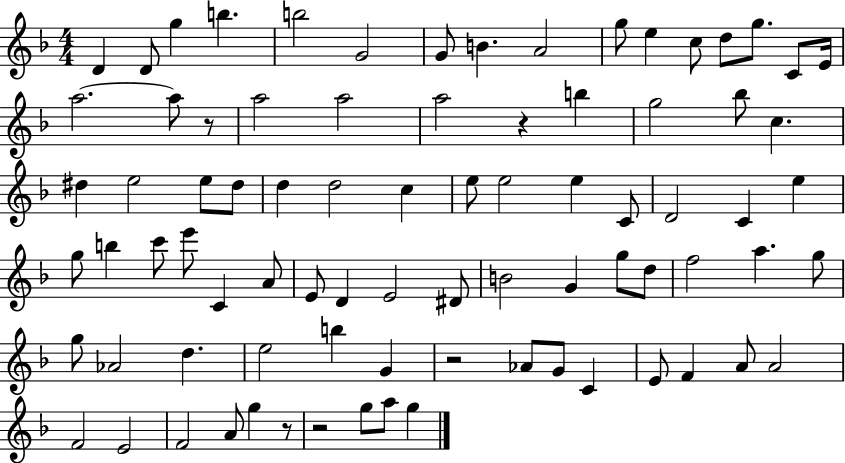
{
  \clef treble
  \numericTimeSignature
  \time 4/4
  \key f \major
  d'4 d'8 g''4 b''4. | b''2 g'2 | g'8 b'4. a'2 | g''8 e''4 c''8 d''8 g''8. c'8 e'16 | \break a''2.~ a''8 r8 | a''2 a''2 | a''2 r4 b''4 | g''2 bes''8 c''4. | \break dis''4 e''2 e''8 dis''8 | d''4 d''2 c''4 | e''8 e''2 e''4 c'8 | d'2 c'4 e''4 | \break g''8 b''4 c'''8 e'''8 c'4 a'8 | e'8 d'4 e'2 dis'8 | b'2 g'4 g''8 d''8 | f''2 a''4. g''8 | \break g''8 aes'2 d''4. | e''2 b''4 g'4 | r2 aes'8 g'8 c'4 | e'8 f'4 a'8 a'2 | \break f'2 e'2 | f'2 a'8 g''4 r8 | r2 g''8 a''8 g''4 | \bar "|."
}